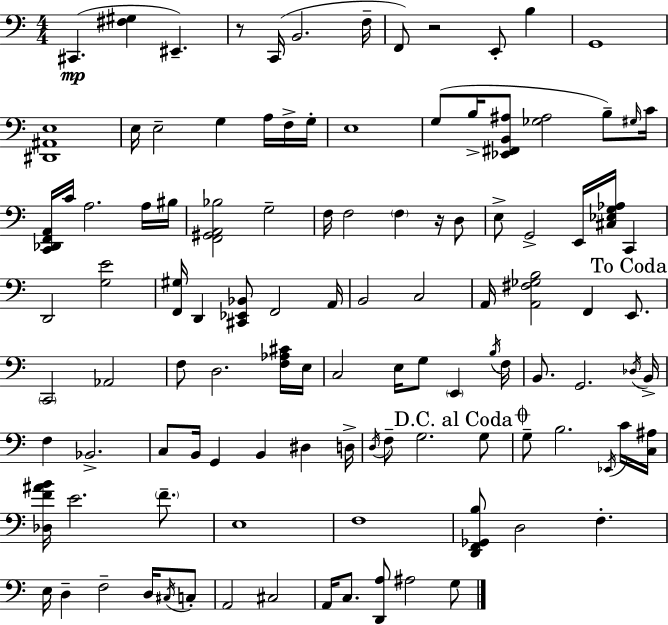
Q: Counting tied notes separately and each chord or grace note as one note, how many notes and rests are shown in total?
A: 111